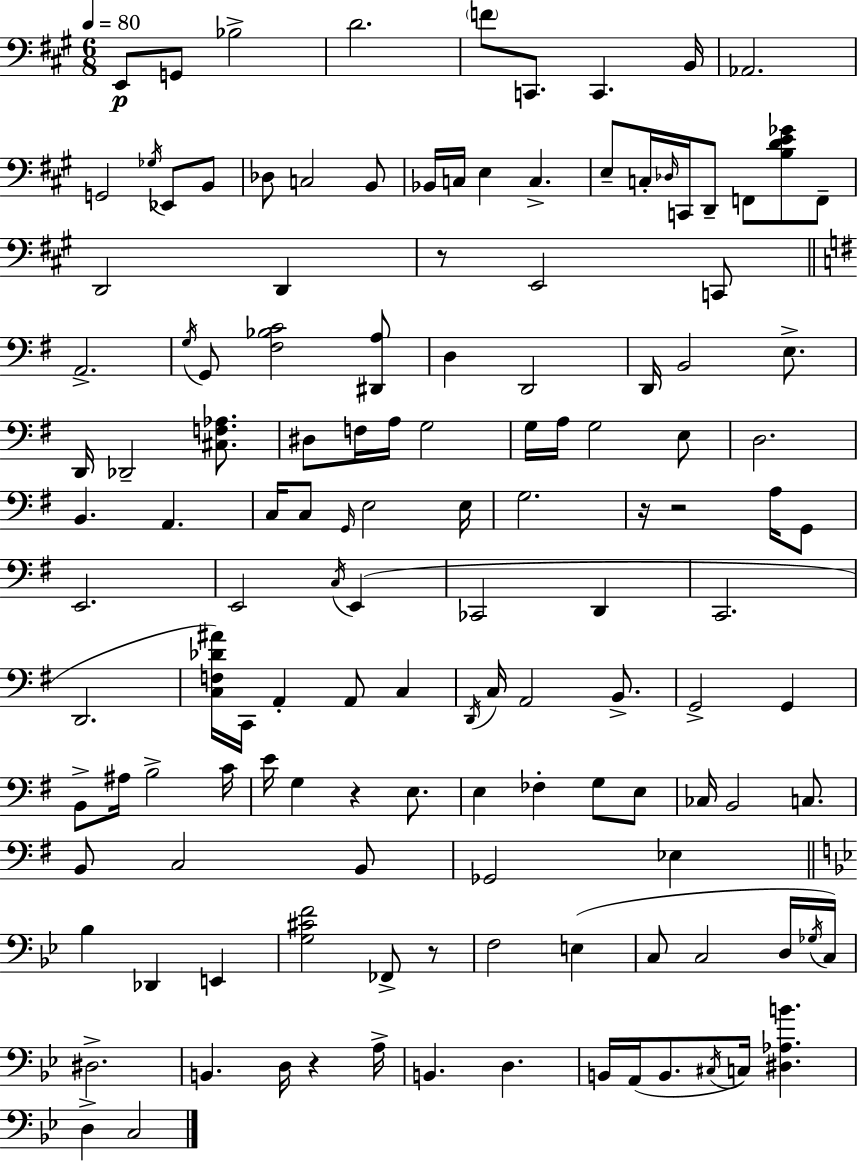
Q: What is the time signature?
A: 6/8